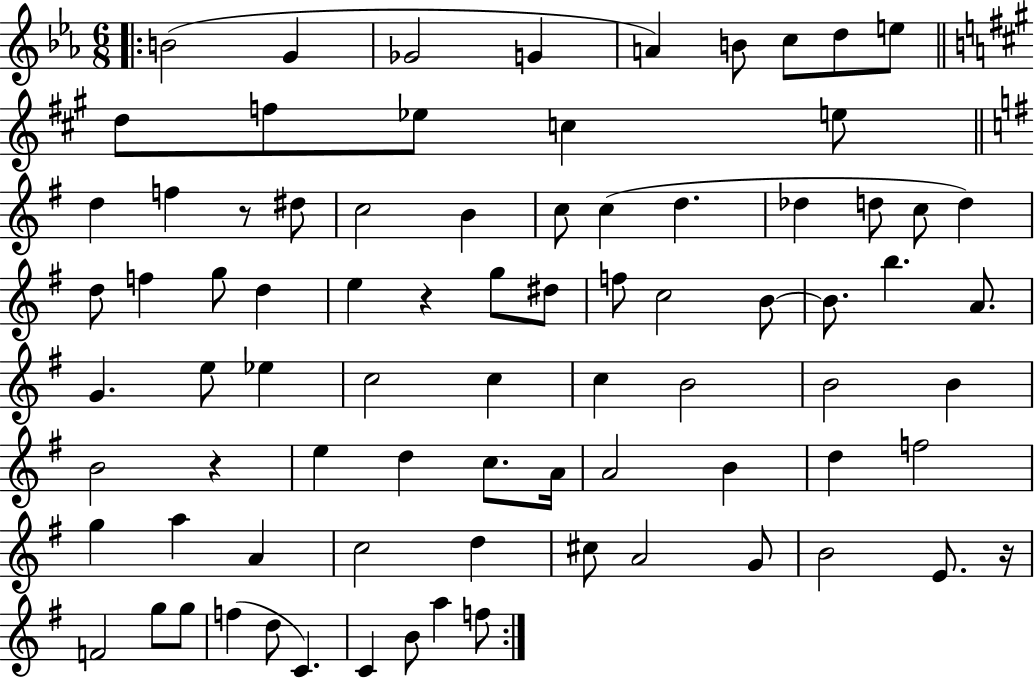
B4/h G4/q Gb4/h G4/q A4/q B4/e C5/e D5/e E5/e D5/e F5/e Eb5/e C5/q E5/e D5/q F5/q R/e D#5/e C5/h B4/q C5/e C5/q D5/q. Db5/q D5/e C5/e D5/q D5/e F5/q G5/e D5/q E5/q R/q G5/e D#5/e F5/e C5/h B4/e B4/e. B5/q. A4/e. G4/q. E5/e Eb5/q C5/h C5/q C5/q B4/h B4/h B4/q B4/h R/q E5/q D5/q C5/e. A4/s A4/h B4/q D5/q F5/h G5/q A5/q A4/q C5/h D5/q C#5/e A4/h G4/e B4/h E4/e. R/s F4/h G5/e G5/e F5/q D5/e C4/q. C4/q B4/e A5/q F5/e